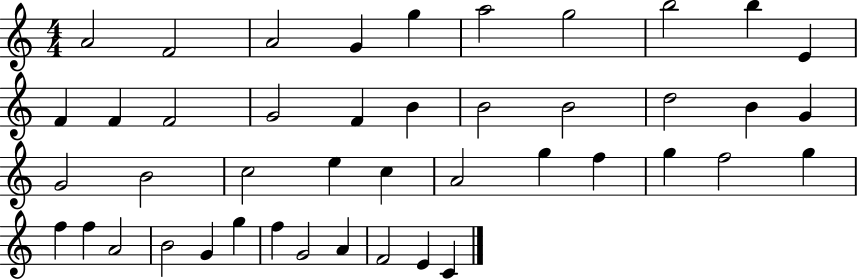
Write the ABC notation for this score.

X:1
T:
M:4/4
L:1/8
K:C
A4 F4 | A4 G2 g2 | a4 g4 | b4 b2 E2 |
F2 F2 F4 | G4 F2 B2 | B4 B4 | d4 B2 G2 |
G4 B4 | c4 e2 c2 | A4 g2 f2 | g2 f4 g2 |
f2 f2 A4 | B4 G2 g2 | f2 G4 A2 | F4 E2 C2 |]